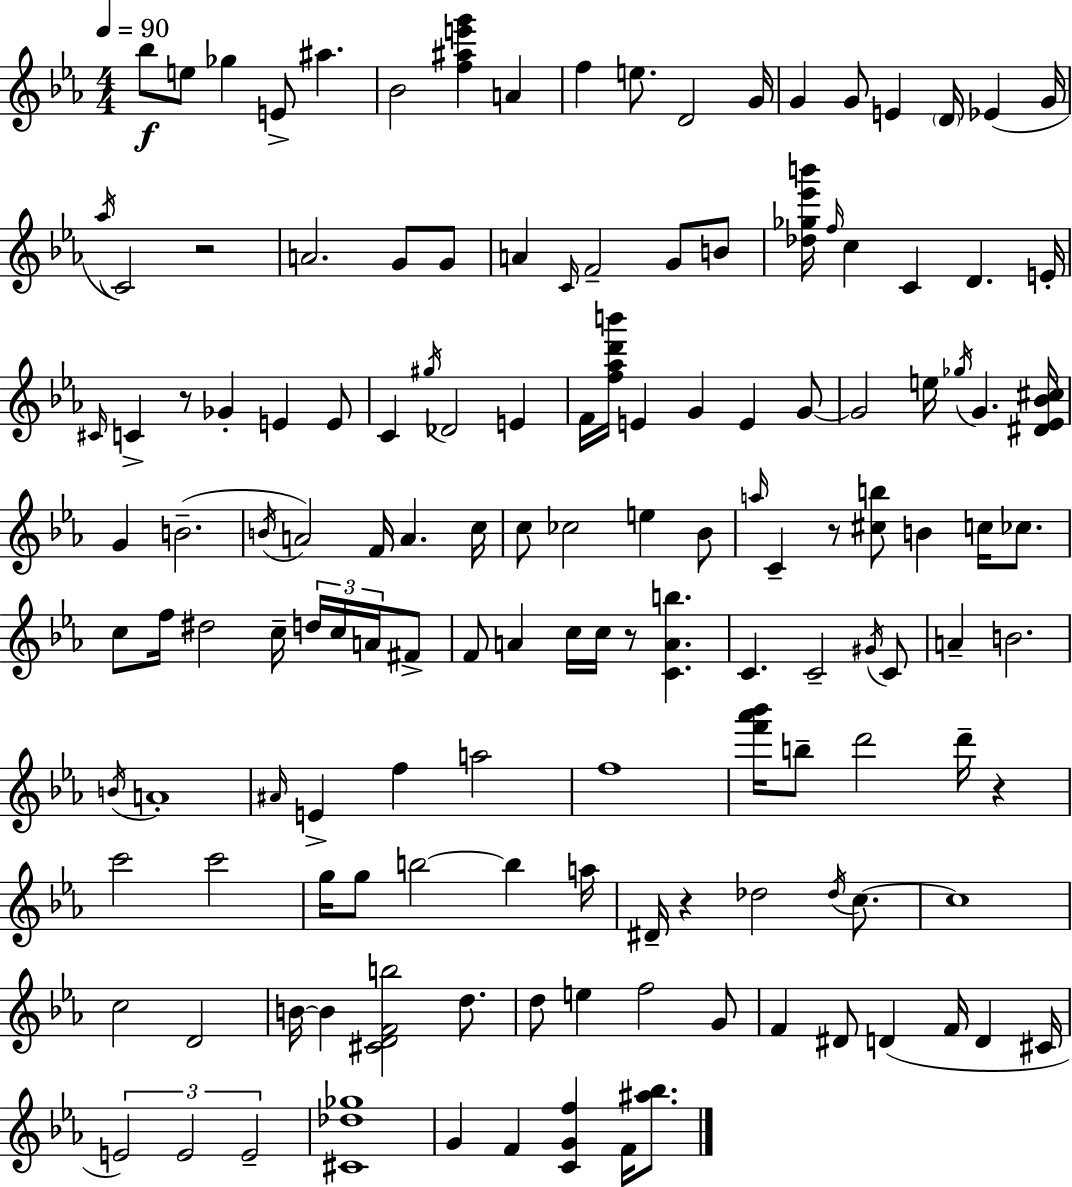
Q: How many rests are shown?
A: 6